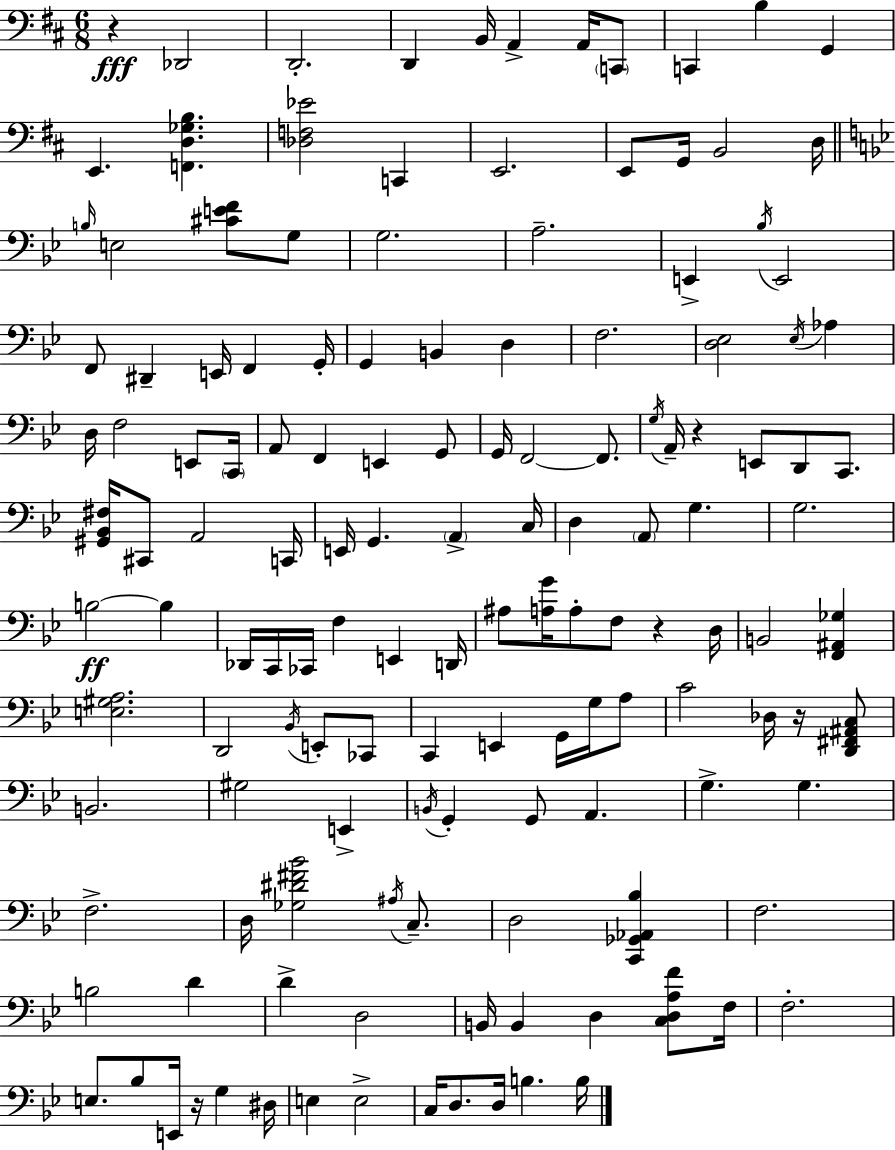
R/q Db2/h D2/h. D2/q B2/s A2/q A2/s C2/e C2/q B3/q G2/q E2/q. [F2,D3,Gb3,B3]/q. [Db3,F3,Eb4]/h C2/q E2/h. E2/e G2/s B2/h D3/s {B3/s} E3/h [C#4,E4,F4]/e G3/e G3/h. A3/h. E2/q {Bb3/s} E2/h F2/e D#2/q E2/s F2/q G2/s G2/q B2/q D3/q F3/h. [D3,Eb3]/h {Eb3/s} Ab3/q D3/s F3/h E2/e C2/s A2/e F2/q E2/q G2/e G2/s F2/h F2/e. {G3/s} A2/s R/q E2/e D2/e C2/e. [G#2,Bb2,F#3]/s C#2/e A2/h C2/s E2/s G2/q. A2/q C3/s D3/q A2/e G3/q. G3/h. B3/h B3/q Db2/s C2/s Cb2/s F3/q E2/q D2/s A#3/e [A3,G4]/s A3/e F3/e R/q D3/s B2/h [F2,A#2,Gb3]/q [E3,G#3,A3]/h. D2/h {Bb2/s} E2/e Cb2/e C2/q E2/q G2/s G3/s A3/e C4/h Db3/s R/s [D2,F#2,A#2,C3]/e B2/h. G#3/h E2/q {B2/s} G2/q G2/e A2/q. G3/q. G3/q. F3/h. D3/s [Gb3,D#4,F#4,Bb4]/h {A#3/s} C3/e. D3/h [C2,Gb2,Ab2,Bb3]/q F3/h. B3/h D4/q D4/q D3/h B2/s B2/q D3/q [C3,D3,A3,F4]/e F3/s F3/h. E3/e. Bb3/e E2/s R/s G3/q D#3/s E3/q E3/h C3/s D3/e. D3/s B3/q. B3/s